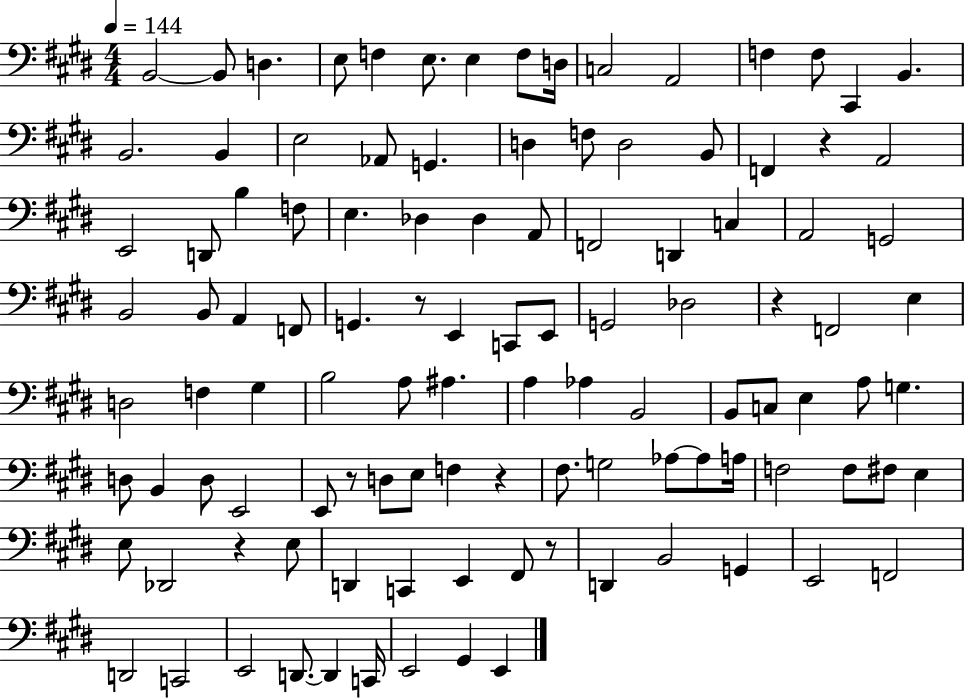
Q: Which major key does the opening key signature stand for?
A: E major